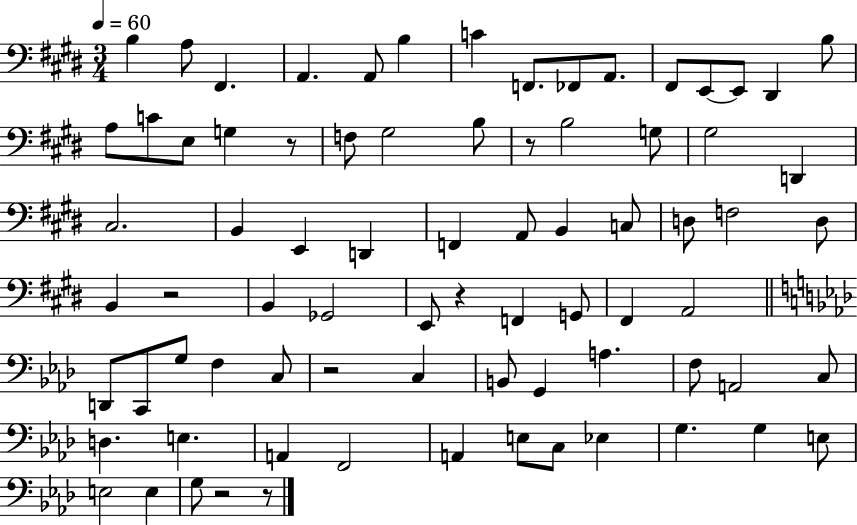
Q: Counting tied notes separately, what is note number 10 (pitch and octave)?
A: A2